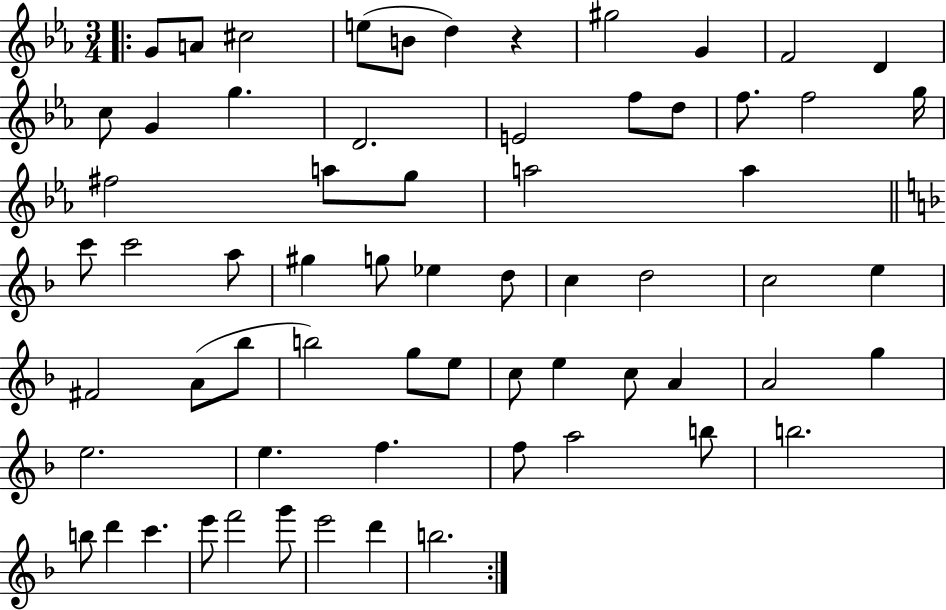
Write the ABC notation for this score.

X:1
T:
M:3/4
L:1/8
K:Eb
|: G =A ^c4 | (=e =B d2) z2 | ^g4 =G2 | F4 D2 |
c G2 g3 | D6 | =E4 f d | f3/2 f4 g/2 |
^f4 =a g | =a4 =a2 ||
K:F
c' c'4 a | ^g2 =g _e2 d | c2 d4 | c4 e2 |
^F4 (A b | =b4) g e | c e2 c A2 | A4 g2 |
e6 | e3 f3 | f a4 =b | =b6 |
=b d'2 c'3 | e' f'4 g' | e'4 d'2 | =b6 :|